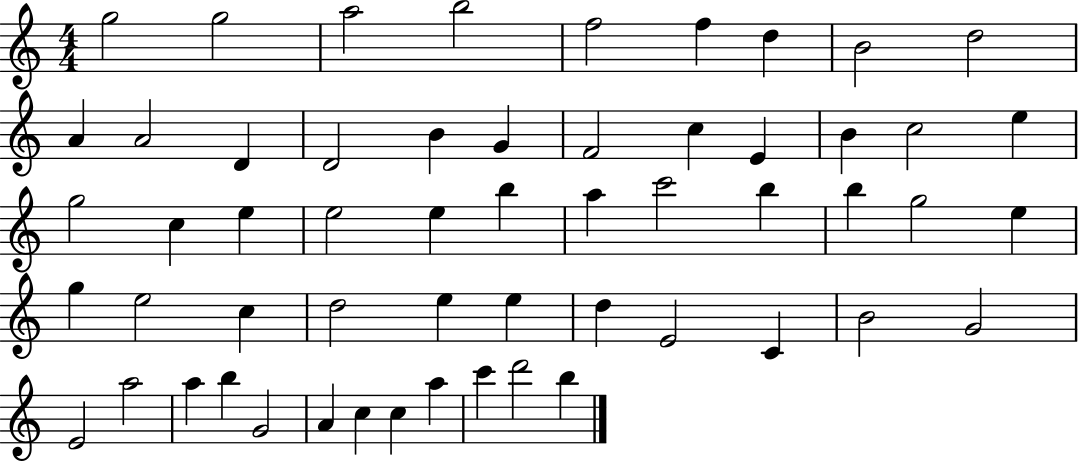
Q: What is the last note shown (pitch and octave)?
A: B5